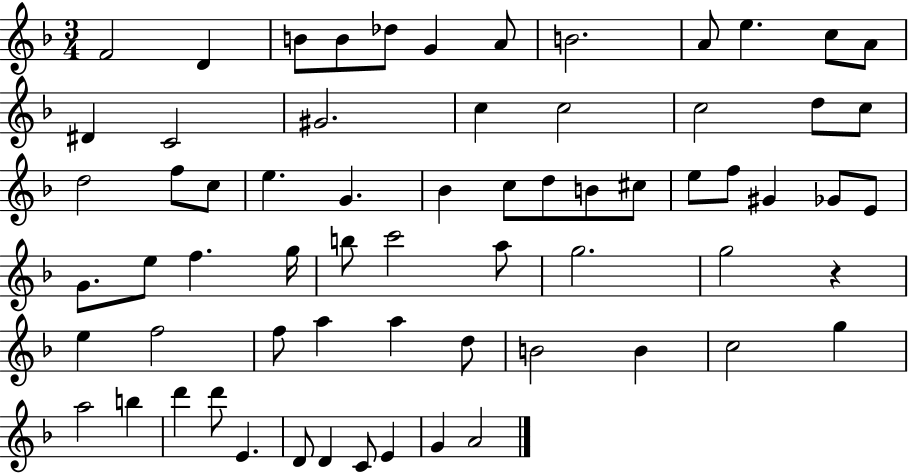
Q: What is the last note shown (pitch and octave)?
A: A4